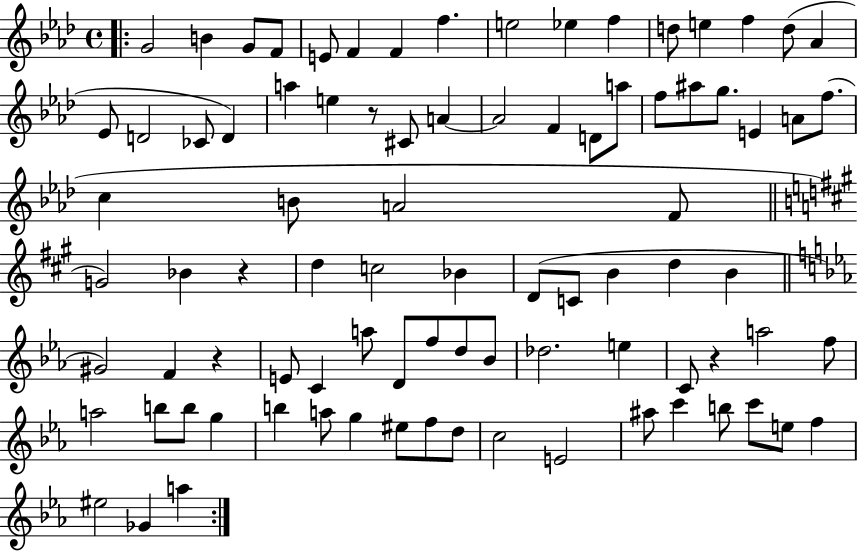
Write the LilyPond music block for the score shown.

{
  \clef treble
  \time 4/4
  \defaultTimeSignature
  \key aes \major
  \repeat volta 2 { \bar ".|:" g'2 b'4 g'8 f'8 | e'8 f'4 f'4 f''4. | e''2 ees''4 f''4 | d''8 e''4 f''4 d''8( aes'4 | \break ees'8 d'2 ces'8 d'4) | a''4 e''4 r8 cis'8 a'4~ | a'2 f'4 d'8 a''8 | f''8 ais''8 g''8. e'4 a'8 f''8.( | \break c''4 b'8 a'2 f'8 | \bar "||" \break \key a \major g'2) bes'4 r4 | d''4 c''2 bes'4 | d'8( c'8 b'4 d''4 b'4 | \bar "||" \break \key c \minor gis'2) f'4 r4 | e'8 c'4 a''8 d'8 f''8 d''8 bes'8 | des''2. e''4 | c'8 r4 a''2 f''8 | \break a''2 b''8 b''8 g''4 | b''4 a''8 g''4 eis''8 f''8 d''8 | c''2 e'2 | ais''8 c'''4 b''8 c'''8 e''8 f''4 | \break eis''2 ges'4 a''4 | }
}